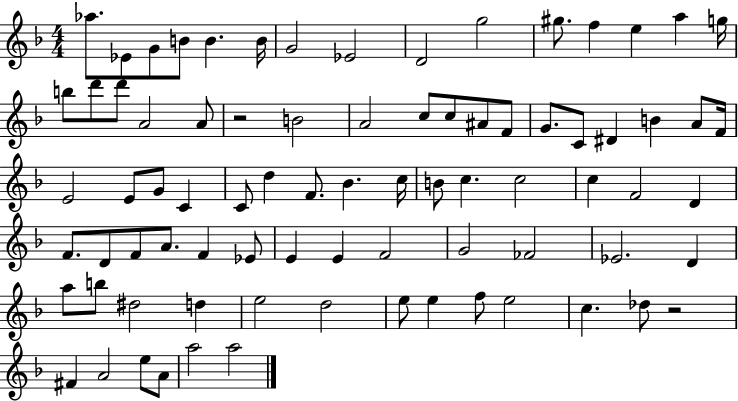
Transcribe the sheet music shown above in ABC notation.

X:1
T:
M:4/4
L:1/8
K:F
_a3/2 _E G =B =B3 =B/2 | G4 _E4 | D4 g4 | ^g3/2 f2 e2 a2 =g/2 |
=b d' d' A4 A | z4 =B4 | A4 c c ^A F | G3/2 C ^D2 =B2 A F/2 |
E4 E G C2 | C d2 F3/2 B3 c/2 | =B c3 c4 | c2 F4 D2 |
F3/2 D F A3/2 F2 _E | E2 E2 F4 | G4 _F4 | _E6 D2 |
a =b ^d4 =d2 | e4 d4 | e e2 f e4 | c3 _d z4 |
^F2 A4 e A | a4 a4 |]